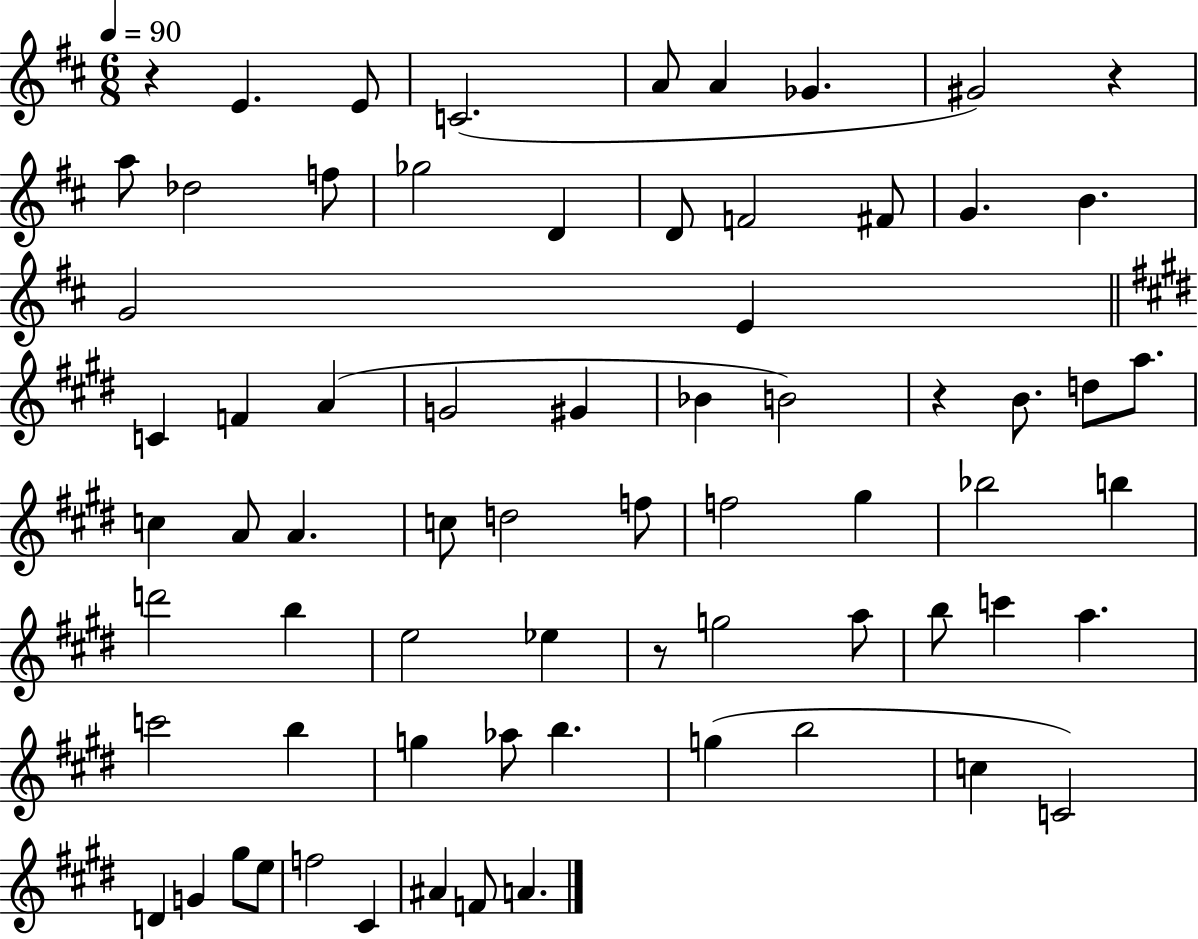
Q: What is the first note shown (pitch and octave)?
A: E4